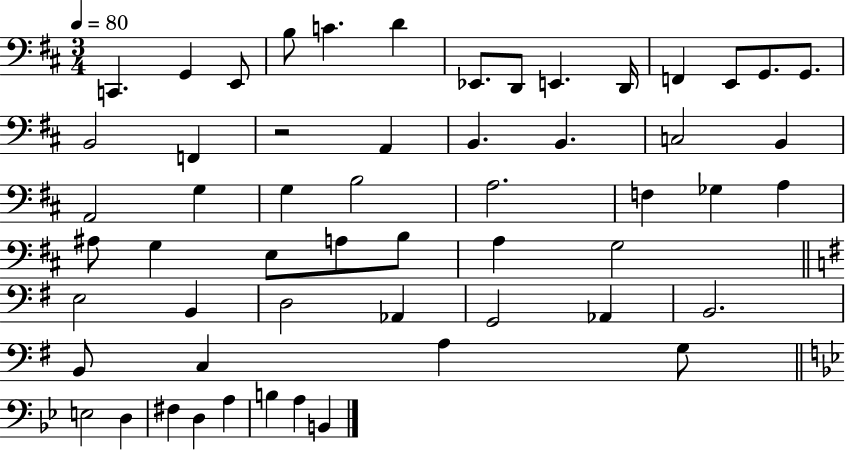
X:1
T:
M:3/4
L:1/8
Q:1/4=80
K:D clef=bass
=C,,3 G,,2 E,, | B, =C3 D2 | _E,,3/2 D,, =E,,3 D,,/2 | =F,,2 E,, G,,3/2 G,,3/2 |
B,,4 =F,,2 | z4 A,,2 | B,,3 B,,3 | =C,4 B,,2 |
A,,4 G,2 | G,2 B,4 | A,6 | =F,2 _G,2 A,2 |
^A, G,2 E, =A, B, | A,2 G,4 ||
K:Em clef=bass
E,4 B,,2 | D,4 _A,,2 | G,,4 _A,,2 | B,,6 |
B,, C,2 A,2 G, ||
K:Bb clef=bass
=E,4 D,2 | ^F,2 D,2 A,2 | =B,2 A,2 =B,,2 |]